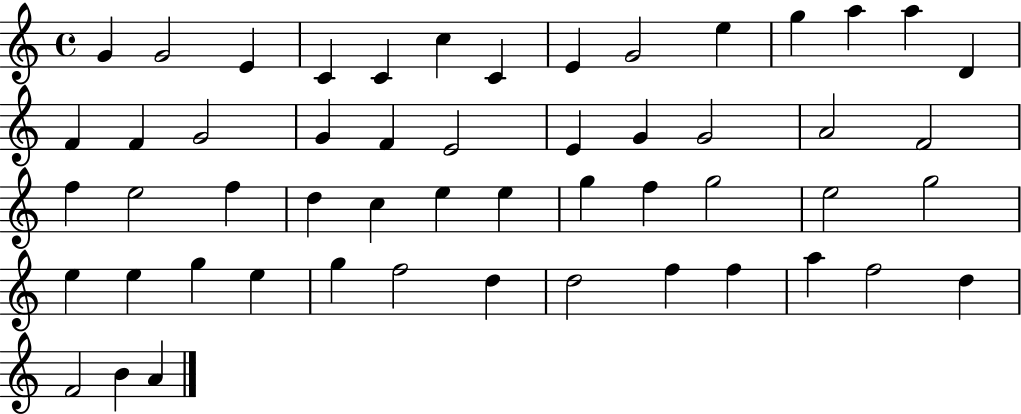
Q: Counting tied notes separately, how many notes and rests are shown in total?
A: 53